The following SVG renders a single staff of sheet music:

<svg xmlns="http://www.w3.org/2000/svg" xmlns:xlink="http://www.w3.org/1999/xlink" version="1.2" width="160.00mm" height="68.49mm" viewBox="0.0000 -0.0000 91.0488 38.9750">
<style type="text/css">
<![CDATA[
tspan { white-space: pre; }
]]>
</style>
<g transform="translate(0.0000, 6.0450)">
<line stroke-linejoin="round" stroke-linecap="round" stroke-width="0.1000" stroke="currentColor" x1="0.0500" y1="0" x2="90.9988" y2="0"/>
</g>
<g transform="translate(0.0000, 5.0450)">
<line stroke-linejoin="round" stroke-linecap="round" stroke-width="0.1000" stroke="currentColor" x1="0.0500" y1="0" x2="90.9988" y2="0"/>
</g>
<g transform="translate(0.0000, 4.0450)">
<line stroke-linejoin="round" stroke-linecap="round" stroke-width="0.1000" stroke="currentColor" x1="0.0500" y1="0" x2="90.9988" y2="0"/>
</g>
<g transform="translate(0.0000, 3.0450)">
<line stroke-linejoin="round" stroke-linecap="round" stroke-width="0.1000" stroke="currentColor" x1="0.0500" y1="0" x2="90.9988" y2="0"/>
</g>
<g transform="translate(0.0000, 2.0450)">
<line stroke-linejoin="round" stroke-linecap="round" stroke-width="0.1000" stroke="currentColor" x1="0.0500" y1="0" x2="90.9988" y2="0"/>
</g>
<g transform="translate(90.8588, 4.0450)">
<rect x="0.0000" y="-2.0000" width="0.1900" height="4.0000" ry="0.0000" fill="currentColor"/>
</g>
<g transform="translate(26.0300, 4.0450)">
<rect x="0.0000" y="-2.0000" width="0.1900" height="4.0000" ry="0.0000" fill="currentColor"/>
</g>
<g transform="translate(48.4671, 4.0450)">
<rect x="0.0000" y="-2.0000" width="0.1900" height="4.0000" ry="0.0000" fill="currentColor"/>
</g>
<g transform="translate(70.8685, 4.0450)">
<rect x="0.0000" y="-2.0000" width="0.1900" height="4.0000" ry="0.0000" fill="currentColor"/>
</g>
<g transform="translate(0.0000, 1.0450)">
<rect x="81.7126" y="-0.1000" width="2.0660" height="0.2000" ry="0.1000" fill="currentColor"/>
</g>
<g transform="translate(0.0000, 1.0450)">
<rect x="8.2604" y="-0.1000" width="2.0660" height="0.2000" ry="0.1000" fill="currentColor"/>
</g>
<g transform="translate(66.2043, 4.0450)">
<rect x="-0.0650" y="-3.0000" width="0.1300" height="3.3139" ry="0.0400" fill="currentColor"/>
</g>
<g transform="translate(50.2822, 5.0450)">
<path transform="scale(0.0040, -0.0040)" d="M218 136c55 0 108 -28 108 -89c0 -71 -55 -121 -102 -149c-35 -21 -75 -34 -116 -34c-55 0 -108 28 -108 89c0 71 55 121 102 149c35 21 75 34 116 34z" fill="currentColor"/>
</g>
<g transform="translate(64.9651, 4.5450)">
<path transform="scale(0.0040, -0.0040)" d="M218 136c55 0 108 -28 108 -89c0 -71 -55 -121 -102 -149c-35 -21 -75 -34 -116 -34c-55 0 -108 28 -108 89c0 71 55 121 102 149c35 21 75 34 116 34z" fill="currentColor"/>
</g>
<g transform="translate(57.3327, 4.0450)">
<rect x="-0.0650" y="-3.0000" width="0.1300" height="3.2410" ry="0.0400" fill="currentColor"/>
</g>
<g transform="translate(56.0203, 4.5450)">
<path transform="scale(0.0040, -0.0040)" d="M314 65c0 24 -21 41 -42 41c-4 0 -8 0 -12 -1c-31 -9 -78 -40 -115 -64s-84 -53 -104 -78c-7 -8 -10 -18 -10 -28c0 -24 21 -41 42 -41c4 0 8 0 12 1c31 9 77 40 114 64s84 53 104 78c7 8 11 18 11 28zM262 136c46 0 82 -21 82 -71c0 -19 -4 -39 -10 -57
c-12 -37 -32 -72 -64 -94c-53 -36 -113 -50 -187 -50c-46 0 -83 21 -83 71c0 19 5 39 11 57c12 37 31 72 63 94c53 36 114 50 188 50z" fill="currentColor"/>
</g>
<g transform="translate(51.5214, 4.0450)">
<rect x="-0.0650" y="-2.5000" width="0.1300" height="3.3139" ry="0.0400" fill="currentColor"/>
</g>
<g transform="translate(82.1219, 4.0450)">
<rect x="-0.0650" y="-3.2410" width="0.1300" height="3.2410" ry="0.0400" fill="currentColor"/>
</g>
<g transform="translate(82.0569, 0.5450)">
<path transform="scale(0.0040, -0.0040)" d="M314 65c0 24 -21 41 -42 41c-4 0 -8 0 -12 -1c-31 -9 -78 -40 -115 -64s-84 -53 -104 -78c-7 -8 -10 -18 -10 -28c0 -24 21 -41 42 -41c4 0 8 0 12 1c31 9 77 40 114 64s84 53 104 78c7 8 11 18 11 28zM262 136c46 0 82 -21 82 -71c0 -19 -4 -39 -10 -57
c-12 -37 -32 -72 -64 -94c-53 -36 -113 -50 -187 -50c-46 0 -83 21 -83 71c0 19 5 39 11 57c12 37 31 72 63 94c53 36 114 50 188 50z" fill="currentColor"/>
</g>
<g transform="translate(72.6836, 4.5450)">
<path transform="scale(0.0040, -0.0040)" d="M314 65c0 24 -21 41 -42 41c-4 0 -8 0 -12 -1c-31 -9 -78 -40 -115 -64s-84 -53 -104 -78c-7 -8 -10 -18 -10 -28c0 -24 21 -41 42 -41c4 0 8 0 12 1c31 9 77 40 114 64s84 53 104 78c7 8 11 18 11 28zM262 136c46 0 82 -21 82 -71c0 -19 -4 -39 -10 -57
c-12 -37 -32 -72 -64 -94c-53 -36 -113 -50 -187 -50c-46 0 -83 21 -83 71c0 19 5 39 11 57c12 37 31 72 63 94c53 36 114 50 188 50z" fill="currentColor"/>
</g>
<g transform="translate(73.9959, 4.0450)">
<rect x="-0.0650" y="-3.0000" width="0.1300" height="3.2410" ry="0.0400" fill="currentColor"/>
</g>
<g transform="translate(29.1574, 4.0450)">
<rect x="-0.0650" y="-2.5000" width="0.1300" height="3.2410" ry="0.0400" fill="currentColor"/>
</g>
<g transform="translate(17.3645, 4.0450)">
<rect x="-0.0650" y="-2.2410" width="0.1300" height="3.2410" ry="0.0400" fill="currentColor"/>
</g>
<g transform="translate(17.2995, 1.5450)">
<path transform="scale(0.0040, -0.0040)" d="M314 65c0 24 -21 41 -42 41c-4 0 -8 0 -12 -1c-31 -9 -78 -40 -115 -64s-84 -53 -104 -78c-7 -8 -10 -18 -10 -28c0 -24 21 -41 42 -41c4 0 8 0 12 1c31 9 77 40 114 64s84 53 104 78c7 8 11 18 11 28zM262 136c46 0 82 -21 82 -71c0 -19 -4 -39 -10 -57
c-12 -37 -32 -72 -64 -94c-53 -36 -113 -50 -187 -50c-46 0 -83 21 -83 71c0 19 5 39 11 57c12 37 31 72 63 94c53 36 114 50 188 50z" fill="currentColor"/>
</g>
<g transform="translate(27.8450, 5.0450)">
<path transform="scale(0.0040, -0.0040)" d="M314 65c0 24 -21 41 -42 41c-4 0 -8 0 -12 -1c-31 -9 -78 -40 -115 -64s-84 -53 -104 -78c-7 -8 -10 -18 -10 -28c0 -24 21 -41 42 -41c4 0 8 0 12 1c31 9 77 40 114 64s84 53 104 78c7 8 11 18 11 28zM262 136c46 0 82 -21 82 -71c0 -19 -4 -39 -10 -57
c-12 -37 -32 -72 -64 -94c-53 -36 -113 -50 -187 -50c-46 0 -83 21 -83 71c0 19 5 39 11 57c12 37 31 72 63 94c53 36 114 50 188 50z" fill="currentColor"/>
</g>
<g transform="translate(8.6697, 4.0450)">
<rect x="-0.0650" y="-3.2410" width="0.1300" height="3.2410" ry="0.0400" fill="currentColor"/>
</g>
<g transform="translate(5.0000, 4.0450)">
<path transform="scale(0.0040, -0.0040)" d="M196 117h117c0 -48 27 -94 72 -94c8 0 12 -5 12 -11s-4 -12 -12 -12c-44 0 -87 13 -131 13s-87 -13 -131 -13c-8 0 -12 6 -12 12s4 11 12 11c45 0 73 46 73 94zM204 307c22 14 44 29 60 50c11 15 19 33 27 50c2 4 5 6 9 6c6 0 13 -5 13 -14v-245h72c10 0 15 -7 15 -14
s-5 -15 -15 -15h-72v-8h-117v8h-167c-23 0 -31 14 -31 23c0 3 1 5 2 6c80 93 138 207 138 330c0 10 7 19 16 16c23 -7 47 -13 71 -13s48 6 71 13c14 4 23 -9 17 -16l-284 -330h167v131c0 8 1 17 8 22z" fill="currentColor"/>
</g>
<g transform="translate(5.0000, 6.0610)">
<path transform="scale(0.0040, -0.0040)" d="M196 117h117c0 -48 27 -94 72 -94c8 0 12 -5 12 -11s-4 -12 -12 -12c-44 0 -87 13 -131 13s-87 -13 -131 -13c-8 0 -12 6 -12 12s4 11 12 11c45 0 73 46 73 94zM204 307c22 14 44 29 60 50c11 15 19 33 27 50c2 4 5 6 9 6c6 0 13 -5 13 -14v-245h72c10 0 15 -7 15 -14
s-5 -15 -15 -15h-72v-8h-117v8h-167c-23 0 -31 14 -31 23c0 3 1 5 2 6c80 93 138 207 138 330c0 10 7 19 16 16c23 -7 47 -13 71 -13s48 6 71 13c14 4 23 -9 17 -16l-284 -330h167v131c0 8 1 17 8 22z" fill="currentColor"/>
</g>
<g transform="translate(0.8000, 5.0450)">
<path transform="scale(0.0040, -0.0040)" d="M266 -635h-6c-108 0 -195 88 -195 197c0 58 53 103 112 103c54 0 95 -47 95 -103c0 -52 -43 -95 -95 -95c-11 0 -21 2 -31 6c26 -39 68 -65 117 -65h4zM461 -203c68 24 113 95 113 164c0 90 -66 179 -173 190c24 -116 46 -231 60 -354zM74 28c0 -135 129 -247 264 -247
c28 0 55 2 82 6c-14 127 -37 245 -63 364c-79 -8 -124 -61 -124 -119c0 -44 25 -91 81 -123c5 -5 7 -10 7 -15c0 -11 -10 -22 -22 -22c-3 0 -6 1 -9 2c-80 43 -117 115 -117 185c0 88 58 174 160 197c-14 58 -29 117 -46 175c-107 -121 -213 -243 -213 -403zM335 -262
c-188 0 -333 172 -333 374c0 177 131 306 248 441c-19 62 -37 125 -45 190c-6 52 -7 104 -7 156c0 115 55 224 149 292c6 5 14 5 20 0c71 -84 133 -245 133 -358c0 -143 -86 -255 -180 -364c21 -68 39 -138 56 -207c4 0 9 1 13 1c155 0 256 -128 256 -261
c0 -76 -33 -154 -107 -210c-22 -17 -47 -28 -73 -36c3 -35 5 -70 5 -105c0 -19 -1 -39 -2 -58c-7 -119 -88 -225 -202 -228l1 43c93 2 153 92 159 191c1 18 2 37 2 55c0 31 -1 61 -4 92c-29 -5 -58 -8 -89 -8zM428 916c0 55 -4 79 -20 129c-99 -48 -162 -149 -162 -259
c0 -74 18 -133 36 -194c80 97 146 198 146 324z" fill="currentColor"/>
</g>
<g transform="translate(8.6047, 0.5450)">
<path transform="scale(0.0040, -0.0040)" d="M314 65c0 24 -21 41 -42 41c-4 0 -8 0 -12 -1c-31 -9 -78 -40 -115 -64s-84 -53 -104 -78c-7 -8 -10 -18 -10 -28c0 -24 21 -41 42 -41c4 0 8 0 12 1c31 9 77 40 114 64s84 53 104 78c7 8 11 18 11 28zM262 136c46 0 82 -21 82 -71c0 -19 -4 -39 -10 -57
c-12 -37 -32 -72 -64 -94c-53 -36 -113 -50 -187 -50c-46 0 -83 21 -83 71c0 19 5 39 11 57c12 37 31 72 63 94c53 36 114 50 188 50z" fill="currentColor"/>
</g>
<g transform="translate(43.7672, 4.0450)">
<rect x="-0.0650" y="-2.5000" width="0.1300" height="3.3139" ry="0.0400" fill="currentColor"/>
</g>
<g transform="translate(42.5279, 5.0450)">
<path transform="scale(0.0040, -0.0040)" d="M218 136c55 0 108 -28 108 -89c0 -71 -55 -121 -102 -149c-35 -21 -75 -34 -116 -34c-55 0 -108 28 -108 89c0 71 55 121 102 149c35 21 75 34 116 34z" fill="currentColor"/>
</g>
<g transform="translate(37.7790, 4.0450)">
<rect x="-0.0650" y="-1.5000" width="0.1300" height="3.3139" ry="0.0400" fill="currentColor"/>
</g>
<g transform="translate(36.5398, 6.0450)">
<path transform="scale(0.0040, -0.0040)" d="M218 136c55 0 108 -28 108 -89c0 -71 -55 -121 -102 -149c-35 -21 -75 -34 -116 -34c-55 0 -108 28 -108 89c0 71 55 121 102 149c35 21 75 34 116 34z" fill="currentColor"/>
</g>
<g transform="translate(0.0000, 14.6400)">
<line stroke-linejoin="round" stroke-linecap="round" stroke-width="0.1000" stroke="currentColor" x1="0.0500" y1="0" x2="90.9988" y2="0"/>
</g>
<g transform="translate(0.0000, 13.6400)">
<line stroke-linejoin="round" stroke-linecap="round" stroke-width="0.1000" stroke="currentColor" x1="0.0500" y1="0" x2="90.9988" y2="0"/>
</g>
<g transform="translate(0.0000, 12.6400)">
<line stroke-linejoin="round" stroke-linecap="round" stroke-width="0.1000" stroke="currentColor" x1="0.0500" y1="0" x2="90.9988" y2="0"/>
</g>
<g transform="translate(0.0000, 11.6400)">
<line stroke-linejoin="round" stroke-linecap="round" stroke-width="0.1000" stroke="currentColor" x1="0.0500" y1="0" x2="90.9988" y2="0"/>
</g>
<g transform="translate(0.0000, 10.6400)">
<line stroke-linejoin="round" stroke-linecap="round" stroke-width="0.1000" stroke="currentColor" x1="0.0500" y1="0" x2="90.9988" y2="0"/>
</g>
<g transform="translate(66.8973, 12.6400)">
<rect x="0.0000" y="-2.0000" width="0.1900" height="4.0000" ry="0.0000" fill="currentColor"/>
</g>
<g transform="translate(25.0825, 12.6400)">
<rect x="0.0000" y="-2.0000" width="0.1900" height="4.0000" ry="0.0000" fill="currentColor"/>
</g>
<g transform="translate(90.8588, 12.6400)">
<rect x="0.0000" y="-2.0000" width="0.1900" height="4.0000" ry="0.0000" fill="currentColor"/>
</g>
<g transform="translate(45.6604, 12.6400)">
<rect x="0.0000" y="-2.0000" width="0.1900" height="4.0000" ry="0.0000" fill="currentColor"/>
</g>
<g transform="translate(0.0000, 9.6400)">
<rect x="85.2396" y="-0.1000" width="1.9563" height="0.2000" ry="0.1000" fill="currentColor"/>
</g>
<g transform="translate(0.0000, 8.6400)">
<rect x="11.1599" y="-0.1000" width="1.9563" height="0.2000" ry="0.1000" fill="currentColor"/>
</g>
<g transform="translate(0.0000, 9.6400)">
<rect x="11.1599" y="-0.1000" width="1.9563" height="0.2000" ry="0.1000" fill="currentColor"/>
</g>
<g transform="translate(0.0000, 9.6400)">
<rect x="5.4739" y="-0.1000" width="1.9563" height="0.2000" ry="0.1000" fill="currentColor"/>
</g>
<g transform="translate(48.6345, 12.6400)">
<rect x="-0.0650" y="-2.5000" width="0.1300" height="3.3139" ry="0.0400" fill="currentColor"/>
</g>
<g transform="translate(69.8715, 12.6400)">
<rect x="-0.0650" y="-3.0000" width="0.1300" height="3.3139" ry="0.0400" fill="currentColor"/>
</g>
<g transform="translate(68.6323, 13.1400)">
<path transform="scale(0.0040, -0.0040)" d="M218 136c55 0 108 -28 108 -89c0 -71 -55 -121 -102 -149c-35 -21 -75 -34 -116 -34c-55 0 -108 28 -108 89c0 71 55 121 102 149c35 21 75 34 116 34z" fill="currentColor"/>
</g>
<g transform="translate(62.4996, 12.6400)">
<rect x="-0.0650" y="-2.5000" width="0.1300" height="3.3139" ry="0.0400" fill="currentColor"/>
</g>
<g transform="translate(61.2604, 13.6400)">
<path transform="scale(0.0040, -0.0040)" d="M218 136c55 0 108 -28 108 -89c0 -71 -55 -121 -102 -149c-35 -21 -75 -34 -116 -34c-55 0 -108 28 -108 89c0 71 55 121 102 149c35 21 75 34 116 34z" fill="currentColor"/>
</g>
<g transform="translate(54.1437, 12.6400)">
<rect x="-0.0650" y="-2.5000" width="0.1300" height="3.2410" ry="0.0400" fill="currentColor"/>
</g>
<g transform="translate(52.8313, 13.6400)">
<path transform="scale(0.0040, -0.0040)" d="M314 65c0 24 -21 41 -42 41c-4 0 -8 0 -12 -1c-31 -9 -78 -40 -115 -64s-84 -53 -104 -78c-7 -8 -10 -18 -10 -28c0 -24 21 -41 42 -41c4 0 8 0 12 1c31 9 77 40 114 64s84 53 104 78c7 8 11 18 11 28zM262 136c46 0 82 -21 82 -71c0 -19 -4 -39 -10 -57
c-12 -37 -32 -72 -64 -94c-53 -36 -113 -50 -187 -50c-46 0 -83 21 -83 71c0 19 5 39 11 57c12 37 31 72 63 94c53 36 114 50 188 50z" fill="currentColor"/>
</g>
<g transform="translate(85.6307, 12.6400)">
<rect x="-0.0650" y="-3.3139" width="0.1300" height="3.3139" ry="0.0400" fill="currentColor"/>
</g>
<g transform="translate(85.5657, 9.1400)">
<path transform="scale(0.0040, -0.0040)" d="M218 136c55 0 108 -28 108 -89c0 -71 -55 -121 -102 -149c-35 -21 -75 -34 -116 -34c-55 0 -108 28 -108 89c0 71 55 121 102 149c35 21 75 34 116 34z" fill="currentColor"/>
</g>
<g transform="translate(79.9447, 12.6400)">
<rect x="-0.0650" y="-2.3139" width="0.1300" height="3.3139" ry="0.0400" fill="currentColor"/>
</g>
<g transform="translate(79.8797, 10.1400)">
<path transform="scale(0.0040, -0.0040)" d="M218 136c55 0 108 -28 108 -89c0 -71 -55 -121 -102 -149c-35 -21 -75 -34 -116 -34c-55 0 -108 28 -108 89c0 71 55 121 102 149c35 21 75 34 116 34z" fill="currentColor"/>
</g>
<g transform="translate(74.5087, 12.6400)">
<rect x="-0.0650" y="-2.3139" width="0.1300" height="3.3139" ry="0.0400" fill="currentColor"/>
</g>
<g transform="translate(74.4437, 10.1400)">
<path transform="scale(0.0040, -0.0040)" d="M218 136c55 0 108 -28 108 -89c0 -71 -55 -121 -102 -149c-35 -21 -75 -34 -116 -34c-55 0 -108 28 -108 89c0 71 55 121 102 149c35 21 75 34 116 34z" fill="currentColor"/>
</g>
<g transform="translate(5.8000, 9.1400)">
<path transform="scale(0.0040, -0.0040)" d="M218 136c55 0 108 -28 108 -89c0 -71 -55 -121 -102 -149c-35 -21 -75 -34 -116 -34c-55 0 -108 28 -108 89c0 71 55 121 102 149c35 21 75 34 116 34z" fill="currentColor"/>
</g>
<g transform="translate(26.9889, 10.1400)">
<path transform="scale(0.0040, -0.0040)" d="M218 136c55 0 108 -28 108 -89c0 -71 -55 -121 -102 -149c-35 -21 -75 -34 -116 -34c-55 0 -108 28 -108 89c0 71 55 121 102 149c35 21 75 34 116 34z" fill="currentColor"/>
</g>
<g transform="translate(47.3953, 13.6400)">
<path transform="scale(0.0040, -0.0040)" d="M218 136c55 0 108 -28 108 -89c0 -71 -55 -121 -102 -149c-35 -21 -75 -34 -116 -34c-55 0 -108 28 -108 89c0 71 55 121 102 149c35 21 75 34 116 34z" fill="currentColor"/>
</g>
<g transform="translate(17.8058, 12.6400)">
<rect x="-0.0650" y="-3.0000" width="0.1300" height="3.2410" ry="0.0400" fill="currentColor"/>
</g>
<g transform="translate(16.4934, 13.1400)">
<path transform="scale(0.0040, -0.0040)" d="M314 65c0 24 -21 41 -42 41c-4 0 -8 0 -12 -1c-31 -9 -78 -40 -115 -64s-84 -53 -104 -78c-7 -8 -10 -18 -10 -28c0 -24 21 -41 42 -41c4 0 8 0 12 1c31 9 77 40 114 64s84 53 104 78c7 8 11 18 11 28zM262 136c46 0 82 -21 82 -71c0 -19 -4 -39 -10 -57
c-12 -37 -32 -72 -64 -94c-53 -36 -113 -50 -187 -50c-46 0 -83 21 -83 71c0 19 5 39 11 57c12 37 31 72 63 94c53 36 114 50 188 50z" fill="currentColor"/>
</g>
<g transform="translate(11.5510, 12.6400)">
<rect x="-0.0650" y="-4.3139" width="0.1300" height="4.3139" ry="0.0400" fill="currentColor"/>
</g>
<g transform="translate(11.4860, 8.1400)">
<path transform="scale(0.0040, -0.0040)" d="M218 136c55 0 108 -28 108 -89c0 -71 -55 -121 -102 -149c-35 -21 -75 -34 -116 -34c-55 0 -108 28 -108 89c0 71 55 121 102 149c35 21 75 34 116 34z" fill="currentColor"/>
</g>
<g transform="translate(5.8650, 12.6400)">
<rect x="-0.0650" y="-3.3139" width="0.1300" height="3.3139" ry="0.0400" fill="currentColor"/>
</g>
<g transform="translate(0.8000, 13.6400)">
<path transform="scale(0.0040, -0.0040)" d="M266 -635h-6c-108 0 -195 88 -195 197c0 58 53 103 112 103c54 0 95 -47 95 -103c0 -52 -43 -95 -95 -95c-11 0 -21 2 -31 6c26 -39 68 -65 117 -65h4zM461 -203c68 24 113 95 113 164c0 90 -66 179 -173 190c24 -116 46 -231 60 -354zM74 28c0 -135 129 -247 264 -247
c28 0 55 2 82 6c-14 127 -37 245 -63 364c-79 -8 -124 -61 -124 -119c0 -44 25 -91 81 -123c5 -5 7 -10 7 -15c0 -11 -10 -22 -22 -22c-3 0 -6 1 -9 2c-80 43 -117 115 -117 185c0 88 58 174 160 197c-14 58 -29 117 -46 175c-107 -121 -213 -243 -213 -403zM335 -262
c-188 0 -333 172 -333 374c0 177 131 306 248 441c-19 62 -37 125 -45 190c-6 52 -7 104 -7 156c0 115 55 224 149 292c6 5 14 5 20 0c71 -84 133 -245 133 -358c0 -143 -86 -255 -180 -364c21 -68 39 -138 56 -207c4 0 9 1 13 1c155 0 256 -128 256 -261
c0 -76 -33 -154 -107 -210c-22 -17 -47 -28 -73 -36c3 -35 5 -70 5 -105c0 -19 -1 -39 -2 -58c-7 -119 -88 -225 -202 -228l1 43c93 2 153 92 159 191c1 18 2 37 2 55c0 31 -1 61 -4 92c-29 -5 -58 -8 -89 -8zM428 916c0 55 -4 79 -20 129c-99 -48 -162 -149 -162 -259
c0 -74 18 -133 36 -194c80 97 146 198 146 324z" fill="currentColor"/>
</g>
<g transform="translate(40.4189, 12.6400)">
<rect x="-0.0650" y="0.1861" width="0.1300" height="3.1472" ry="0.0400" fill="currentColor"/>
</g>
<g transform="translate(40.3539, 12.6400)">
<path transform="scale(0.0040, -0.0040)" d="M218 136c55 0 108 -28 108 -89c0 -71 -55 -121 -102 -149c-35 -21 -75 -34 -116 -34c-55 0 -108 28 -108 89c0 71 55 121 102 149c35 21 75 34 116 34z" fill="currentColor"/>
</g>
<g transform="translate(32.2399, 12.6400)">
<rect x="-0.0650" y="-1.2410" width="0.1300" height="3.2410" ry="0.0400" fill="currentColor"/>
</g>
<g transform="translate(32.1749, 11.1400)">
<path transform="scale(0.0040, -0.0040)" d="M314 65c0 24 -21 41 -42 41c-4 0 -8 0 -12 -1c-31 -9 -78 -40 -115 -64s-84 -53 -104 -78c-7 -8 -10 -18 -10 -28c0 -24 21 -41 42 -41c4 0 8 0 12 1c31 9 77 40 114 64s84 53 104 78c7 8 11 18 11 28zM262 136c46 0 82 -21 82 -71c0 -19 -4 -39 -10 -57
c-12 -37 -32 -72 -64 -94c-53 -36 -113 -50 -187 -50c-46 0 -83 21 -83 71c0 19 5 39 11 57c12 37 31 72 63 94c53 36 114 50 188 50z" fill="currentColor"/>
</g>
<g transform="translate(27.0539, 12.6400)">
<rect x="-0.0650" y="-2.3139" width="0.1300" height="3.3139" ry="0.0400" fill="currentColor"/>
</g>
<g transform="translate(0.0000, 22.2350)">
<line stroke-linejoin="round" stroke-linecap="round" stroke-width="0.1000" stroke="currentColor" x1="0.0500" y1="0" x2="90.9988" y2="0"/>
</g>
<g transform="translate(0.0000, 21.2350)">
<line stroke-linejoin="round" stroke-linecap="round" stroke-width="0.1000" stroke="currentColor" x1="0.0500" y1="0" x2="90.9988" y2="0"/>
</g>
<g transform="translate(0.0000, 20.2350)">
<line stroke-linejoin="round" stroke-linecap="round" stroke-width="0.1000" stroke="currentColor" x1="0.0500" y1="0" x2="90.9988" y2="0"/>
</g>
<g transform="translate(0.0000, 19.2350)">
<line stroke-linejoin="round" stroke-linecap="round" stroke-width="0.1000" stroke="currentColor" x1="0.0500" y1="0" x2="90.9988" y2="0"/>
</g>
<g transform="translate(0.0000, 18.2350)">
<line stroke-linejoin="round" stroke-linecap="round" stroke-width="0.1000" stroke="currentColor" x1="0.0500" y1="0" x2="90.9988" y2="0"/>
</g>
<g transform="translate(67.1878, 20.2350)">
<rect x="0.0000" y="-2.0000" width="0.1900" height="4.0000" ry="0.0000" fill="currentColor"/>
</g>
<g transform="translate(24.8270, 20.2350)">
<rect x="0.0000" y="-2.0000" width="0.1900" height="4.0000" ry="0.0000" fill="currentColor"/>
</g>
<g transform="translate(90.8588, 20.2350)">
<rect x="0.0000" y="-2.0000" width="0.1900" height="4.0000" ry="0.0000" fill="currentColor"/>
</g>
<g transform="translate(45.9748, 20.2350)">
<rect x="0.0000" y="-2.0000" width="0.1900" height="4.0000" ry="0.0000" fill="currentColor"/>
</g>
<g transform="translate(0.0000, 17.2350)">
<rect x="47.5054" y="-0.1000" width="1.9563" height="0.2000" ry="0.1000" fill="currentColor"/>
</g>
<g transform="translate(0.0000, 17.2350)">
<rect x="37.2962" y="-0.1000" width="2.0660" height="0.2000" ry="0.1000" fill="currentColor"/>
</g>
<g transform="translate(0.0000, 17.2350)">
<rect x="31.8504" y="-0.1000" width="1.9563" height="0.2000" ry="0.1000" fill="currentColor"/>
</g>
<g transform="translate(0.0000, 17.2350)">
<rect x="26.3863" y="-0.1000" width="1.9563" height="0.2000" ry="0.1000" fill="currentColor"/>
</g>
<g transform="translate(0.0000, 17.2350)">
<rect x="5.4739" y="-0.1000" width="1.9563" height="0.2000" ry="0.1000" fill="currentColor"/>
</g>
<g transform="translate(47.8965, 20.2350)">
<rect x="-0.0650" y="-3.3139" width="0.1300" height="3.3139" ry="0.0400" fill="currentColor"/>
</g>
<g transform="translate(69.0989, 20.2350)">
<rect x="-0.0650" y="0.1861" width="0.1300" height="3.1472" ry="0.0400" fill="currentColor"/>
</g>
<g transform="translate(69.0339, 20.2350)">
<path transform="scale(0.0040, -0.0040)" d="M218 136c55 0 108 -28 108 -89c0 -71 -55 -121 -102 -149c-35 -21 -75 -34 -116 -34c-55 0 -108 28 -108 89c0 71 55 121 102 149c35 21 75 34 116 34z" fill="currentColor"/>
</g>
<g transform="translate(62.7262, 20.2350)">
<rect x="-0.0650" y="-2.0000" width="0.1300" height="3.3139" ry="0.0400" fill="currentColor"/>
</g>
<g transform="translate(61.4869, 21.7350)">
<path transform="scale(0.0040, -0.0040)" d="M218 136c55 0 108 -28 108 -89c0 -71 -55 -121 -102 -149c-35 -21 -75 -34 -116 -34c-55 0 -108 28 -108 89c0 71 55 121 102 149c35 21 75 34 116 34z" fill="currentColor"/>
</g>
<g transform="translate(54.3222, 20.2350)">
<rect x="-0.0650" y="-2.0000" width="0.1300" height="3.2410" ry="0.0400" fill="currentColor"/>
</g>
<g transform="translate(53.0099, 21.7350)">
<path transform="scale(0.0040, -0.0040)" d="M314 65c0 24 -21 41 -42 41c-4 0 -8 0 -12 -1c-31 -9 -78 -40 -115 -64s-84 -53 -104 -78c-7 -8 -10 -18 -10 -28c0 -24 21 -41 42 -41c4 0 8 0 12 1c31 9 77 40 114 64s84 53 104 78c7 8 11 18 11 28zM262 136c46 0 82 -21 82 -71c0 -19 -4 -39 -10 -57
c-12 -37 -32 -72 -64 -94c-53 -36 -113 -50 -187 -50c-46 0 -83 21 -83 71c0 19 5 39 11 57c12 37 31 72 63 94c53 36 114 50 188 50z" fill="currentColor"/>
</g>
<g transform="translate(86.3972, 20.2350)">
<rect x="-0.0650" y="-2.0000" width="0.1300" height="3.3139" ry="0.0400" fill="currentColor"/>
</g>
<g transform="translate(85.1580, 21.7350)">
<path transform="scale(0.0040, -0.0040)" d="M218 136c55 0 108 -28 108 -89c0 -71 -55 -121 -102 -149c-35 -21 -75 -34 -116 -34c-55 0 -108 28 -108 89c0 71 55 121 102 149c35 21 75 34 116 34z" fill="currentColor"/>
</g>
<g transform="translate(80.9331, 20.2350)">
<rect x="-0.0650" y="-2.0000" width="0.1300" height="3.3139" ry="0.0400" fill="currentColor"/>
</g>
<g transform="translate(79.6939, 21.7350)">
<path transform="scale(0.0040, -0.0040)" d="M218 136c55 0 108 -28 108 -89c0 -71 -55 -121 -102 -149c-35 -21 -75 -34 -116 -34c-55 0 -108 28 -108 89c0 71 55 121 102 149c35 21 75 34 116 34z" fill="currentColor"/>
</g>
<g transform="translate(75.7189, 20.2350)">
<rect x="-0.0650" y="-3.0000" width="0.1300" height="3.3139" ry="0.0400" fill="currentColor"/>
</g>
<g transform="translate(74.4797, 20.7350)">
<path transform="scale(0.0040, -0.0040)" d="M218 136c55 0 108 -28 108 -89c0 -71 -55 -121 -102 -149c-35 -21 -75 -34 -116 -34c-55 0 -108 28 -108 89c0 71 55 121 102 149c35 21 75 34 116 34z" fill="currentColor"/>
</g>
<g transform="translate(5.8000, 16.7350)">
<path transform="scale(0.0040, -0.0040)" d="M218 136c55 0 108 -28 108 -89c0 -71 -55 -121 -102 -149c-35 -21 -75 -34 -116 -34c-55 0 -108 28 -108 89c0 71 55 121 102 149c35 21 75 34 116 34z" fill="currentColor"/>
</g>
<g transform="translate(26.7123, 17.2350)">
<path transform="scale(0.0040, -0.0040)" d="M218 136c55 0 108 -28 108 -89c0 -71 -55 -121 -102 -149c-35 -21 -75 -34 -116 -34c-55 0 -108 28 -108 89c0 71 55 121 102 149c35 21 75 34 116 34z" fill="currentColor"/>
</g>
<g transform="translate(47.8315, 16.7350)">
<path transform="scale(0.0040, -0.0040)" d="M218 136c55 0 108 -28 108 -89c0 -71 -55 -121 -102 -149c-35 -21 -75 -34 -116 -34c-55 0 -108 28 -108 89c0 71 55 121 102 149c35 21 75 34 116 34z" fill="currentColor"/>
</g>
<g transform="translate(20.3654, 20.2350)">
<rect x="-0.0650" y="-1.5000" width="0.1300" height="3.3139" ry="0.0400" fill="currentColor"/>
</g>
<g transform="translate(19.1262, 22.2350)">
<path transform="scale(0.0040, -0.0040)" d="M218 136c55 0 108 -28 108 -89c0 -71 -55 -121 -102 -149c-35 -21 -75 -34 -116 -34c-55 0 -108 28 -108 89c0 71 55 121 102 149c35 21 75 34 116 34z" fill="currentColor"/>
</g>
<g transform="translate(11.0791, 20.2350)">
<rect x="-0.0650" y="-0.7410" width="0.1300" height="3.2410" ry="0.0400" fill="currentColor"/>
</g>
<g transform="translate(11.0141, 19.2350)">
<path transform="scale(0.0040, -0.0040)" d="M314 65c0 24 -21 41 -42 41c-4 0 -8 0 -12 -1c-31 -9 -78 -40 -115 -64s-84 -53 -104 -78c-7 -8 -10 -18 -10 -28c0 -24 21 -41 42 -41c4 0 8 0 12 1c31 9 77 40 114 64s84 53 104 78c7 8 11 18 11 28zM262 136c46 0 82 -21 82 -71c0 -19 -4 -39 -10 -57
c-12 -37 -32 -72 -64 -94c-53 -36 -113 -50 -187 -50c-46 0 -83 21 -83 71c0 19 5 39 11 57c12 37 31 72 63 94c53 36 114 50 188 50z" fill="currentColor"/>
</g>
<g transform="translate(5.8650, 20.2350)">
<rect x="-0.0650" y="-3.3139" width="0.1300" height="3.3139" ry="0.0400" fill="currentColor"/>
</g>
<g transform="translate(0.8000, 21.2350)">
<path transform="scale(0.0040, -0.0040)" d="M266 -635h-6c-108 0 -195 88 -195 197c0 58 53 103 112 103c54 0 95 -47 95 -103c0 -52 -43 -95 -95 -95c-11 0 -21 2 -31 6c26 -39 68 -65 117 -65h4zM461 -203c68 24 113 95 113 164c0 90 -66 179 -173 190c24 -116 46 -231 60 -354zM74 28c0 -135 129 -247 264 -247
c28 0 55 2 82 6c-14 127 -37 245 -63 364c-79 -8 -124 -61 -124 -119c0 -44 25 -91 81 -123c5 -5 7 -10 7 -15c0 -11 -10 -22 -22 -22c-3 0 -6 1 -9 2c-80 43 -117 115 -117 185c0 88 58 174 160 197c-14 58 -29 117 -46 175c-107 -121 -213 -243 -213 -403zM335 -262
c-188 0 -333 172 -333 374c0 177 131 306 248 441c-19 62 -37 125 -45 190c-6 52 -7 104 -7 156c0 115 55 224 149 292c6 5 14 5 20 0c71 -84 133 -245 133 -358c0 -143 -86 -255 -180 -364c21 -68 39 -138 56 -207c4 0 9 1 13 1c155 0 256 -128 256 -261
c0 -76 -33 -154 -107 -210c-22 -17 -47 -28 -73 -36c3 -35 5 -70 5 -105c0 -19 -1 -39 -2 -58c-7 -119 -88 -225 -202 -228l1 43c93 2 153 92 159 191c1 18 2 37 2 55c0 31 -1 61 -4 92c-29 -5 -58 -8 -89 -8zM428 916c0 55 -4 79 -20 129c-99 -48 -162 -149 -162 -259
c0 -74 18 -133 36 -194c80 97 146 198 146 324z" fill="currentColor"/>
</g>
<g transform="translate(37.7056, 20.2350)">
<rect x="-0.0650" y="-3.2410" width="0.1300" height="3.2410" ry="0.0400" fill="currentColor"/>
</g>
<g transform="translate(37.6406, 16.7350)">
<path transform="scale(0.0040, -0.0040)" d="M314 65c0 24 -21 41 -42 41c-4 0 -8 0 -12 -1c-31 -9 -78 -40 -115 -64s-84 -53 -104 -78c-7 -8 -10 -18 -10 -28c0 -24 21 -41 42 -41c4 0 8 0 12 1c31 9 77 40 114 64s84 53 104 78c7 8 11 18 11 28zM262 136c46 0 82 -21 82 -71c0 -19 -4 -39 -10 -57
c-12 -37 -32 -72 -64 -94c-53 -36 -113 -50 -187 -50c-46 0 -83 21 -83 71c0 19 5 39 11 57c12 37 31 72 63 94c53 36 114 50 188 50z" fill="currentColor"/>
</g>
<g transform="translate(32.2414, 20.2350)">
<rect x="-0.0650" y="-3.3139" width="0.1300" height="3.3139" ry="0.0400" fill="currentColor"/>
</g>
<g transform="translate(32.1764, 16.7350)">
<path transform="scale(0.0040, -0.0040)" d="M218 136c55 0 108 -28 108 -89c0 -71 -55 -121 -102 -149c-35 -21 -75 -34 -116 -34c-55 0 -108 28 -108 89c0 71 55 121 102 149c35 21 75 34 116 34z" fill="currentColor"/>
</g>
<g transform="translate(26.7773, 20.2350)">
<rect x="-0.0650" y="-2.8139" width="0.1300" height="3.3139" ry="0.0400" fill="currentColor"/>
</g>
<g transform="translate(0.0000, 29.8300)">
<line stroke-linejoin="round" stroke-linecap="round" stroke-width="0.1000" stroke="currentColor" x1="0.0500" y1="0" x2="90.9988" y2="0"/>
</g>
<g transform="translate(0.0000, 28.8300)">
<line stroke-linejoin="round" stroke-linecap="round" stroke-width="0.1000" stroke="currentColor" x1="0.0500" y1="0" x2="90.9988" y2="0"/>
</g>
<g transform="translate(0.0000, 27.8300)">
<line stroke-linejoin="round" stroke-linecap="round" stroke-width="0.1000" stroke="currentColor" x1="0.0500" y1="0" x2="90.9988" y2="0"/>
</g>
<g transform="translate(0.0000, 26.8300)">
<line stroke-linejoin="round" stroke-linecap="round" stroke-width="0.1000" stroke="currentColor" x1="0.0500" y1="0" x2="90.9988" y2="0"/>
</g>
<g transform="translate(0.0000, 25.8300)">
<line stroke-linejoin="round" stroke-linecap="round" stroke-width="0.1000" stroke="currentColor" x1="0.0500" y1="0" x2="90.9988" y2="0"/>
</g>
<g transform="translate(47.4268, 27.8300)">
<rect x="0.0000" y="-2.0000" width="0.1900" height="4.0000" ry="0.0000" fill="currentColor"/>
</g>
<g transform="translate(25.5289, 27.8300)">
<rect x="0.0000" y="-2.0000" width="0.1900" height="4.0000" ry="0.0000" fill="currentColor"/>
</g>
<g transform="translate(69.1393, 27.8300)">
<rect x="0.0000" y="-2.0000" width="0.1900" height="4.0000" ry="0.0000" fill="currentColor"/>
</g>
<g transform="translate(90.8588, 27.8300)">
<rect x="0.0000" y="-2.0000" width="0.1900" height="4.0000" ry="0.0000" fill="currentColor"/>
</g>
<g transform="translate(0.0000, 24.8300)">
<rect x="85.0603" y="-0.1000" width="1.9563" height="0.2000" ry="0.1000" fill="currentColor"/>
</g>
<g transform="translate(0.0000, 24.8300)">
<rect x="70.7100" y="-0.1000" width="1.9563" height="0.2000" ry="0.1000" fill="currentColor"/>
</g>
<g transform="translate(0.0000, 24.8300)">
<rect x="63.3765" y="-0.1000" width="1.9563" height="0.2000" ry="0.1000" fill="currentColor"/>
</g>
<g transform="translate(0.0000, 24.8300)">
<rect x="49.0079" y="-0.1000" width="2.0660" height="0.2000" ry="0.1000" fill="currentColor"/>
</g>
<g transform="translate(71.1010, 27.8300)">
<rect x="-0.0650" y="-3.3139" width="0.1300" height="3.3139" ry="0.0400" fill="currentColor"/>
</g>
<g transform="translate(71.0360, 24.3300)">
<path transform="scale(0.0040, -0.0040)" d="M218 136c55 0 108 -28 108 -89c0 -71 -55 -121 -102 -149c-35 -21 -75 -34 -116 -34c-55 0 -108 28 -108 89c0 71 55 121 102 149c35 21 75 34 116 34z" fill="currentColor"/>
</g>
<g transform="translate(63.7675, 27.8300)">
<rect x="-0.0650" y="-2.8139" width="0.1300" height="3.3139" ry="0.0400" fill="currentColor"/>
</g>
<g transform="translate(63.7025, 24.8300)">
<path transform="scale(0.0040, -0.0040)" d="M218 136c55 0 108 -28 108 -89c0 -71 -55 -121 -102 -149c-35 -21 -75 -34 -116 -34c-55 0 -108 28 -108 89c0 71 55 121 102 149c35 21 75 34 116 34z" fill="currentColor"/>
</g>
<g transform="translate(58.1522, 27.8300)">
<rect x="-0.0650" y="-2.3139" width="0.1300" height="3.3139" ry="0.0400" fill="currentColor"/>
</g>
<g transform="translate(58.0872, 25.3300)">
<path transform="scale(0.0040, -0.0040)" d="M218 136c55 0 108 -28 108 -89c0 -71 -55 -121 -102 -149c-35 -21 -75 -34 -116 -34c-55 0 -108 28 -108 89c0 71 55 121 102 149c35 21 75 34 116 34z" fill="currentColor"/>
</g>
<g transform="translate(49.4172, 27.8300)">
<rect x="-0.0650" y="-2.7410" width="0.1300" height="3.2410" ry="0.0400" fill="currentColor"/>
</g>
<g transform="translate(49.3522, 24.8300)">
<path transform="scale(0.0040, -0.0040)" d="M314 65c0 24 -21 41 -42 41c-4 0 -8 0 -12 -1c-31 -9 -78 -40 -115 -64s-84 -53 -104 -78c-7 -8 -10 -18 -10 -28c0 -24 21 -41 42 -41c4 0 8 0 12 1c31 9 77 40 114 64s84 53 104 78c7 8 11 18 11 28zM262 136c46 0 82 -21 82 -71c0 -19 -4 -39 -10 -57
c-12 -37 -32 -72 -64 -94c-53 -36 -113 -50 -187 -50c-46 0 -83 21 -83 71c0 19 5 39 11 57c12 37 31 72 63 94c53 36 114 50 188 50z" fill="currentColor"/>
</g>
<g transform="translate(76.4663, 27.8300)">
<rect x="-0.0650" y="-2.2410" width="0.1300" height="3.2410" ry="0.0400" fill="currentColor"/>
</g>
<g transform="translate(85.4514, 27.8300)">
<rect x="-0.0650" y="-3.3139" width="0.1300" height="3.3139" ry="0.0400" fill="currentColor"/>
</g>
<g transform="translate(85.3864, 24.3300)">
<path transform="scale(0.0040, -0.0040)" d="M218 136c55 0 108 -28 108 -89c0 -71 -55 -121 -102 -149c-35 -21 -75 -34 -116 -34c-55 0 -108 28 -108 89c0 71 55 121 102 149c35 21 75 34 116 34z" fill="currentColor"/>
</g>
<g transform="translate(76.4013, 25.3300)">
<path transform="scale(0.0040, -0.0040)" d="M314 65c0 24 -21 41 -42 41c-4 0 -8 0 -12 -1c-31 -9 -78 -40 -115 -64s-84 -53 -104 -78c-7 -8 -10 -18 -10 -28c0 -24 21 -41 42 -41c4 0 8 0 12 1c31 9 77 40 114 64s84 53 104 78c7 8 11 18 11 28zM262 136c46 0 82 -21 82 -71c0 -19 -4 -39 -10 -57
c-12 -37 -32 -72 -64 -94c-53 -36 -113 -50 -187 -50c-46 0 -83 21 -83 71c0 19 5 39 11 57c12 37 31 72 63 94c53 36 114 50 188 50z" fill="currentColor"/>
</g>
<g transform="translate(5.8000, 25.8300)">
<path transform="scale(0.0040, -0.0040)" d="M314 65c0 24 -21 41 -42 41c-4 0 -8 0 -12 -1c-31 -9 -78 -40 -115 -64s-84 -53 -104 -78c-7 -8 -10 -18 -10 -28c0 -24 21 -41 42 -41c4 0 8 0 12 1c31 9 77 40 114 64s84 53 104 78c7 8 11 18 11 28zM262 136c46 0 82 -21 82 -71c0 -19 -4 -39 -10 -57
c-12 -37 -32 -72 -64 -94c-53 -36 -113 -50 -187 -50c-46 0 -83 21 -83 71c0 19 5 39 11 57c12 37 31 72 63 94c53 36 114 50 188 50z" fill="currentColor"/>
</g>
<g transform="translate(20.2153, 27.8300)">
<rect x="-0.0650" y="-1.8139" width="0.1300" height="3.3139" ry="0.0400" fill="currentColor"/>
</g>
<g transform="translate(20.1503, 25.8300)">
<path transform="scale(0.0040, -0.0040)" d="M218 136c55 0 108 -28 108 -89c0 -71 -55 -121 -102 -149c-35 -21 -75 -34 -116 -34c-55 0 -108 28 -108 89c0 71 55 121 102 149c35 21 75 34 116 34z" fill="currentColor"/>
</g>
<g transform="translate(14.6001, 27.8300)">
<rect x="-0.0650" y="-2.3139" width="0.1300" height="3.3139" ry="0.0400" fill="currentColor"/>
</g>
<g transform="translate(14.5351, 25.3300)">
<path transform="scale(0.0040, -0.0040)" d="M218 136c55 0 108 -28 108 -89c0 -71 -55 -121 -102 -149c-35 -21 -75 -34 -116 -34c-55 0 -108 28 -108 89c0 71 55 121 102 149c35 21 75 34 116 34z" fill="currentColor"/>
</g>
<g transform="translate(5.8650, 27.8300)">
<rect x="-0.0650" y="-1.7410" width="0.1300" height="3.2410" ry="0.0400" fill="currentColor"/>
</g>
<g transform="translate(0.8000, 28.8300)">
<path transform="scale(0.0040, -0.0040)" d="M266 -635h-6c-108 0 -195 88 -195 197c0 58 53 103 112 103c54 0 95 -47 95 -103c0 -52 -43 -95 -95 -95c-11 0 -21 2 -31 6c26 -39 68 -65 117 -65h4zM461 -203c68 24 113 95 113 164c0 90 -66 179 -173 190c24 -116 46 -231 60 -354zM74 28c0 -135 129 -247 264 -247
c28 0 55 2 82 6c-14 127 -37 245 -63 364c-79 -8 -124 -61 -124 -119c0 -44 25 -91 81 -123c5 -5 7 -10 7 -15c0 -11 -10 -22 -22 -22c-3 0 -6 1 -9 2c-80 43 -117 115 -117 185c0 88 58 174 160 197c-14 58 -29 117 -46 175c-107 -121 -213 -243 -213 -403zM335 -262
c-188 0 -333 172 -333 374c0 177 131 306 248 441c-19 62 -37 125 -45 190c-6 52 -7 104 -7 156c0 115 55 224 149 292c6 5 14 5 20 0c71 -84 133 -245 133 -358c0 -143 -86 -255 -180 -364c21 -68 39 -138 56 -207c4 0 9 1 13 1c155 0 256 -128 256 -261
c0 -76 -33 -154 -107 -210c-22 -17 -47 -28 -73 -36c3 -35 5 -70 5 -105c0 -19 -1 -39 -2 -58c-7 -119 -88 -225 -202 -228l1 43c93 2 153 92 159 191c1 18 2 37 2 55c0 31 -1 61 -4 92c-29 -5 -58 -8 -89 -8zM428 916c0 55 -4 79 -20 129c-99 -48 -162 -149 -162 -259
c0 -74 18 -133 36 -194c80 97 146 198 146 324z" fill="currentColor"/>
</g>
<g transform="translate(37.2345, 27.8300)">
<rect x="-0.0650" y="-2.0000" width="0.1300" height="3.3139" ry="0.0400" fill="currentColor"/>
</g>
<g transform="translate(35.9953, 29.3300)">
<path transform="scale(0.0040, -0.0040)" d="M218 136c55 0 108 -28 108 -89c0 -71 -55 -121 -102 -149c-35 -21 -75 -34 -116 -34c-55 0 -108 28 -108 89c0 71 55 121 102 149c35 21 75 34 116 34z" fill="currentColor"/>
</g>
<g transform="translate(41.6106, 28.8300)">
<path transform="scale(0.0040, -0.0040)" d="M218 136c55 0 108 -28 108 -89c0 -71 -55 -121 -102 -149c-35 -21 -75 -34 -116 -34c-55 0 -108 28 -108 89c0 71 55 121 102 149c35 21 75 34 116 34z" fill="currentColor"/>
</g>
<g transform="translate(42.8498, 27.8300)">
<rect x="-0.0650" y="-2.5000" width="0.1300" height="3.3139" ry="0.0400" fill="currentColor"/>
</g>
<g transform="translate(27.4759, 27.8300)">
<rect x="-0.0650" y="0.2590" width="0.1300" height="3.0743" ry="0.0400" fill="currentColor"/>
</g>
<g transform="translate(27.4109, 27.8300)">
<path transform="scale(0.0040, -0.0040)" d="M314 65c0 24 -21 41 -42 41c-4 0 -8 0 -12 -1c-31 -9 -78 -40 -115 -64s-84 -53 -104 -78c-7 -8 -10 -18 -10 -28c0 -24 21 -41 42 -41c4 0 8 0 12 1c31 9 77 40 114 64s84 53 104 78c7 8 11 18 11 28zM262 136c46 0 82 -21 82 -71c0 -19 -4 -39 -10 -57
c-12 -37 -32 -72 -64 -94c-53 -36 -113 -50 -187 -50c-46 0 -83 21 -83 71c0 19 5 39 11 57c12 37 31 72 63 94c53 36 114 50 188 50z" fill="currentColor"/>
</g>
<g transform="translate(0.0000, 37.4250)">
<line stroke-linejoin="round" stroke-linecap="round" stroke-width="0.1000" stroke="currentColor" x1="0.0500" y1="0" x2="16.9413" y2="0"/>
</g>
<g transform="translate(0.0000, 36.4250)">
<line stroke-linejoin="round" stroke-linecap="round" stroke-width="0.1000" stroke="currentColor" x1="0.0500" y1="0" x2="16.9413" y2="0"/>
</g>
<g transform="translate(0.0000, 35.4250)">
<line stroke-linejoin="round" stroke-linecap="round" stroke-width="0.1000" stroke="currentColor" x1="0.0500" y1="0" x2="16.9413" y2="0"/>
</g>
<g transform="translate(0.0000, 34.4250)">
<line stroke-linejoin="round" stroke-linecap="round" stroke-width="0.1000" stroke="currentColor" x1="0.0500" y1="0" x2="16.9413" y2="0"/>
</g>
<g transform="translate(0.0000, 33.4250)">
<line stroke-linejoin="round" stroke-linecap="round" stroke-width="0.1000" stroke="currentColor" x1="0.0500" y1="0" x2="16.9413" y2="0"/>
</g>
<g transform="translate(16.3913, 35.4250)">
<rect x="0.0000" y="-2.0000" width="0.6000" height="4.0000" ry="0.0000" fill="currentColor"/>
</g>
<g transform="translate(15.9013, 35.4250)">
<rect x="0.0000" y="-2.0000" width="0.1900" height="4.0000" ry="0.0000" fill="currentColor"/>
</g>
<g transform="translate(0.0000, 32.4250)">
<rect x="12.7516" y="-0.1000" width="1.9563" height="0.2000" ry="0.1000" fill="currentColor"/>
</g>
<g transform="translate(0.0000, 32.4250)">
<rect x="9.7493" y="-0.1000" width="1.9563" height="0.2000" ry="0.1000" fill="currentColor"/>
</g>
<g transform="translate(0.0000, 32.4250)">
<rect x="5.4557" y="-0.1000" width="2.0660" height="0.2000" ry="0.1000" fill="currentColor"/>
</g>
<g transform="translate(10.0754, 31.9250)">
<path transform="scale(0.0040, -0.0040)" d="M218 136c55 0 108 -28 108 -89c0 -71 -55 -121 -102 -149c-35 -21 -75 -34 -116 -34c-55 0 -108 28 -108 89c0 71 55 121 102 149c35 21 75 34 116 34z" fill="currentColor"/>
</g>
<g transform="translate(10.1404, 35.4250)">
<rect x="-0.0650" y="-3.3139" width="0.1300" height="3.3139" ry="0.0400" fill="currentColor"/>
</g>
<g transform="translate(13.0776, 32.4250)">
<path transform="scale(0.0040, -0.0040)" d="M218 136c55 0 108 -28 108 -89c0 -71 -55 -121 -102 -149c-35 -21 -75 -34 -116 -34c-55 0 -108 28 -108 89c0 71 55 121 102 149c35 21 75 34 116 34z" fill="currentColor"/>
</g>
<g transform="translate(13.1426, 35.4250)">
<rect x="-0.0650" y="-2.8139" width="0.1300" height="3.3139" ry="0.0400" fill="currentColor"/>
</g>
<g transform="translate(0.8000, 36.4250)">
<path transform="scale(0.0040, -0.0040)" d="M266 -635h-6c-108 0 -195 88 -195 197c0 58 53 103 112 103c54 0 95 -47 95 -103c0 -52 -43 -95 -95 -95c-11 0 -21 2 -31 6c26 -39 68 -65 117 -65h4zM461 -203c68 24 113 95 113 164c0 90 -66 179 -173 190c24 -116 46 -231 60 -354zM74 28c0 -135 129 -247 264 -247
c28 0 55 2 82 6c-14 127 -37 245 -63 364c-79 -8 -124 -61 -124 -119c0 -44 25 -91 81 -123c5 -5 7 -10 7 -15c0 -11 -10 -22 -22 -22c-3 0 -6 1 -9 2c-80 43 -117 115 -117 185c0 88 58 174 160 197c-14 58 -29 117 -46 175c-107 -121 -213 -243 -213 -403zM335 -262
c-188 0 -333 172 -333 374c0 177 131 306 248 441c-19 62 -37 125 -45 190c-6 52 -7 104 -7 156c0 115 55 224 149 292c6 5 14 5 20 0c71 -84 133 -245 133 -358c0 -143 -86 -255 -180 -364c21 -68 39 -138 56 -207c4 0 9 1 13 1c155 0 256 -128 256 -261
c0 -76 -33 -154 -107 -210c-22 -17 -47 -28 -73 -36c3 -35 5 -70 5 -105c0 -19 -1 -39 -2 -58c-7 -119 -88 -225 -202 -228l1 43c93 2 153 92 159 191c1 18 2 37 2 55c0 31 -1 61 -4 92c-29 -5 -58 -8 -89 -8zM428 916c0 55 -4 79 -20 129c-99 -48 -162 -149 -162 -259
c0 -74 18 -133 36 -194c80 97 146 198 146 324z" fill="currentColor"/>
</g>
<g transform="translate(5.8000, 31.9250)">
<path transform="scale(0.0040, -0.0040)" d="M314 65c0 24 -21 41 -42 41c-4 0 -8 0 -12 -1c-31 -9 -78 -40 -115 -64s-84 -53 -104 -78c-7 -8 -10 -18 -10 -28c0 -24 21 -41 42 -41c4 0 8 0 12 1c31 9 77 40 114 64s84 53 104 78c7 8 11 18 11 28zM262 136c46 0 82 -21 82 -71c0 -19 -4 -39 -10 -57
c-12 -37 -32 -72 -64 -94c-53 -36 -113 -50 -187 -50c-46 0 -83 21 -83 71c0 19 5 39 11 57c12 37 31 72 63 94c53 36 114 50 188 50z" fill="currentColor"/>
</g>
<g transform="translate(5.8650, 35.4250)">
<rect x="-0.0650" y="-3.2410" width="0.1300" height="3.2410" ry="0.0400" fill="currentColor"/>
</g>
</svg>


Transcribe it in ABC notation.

X:1
T:
M:4/4
L:1/8
K:C
b4 g4 | G4 E2 G2 | G2 A4 A2 | A4 b4 |
b2 d'2 A4 | g2 e4 B2 | G2 G4 G2 | A2 g2 g2 b2 |
b2 d4 E2 | a2 b2 b4 | b2 F4 F2 | B2 A2 F2 F2 |
f4 g2 f2 | B4 F2 G2 | a4 g2 a2 | b2 g4 b2 |
b4 b2 a2 |]